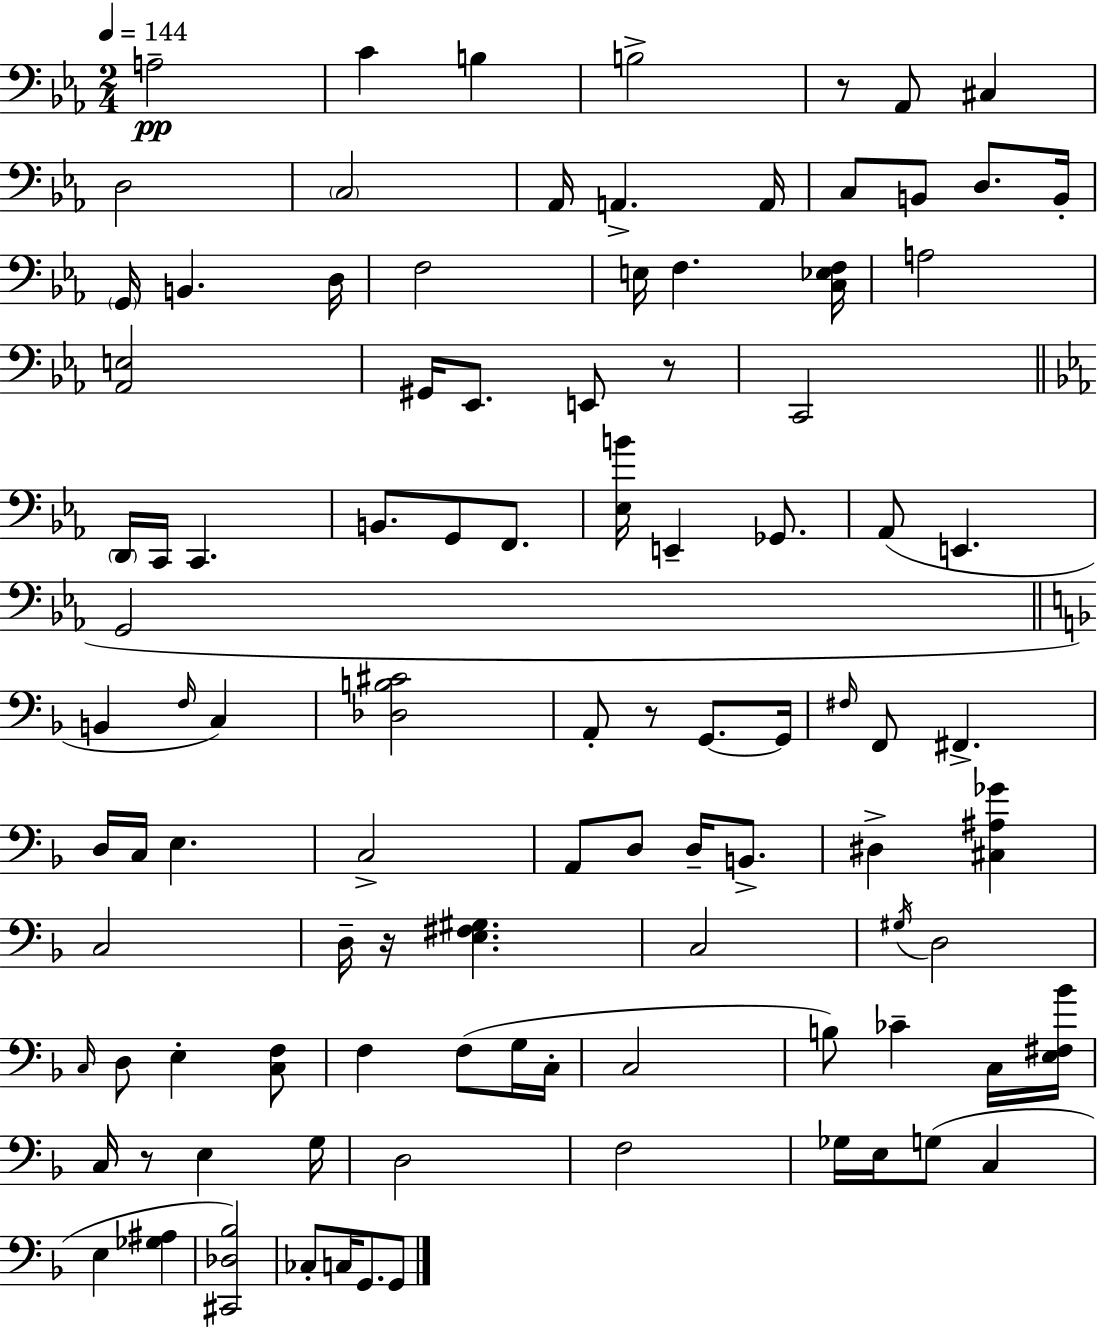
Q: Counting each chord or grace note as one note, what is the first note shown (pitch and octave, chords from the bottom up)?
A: A3